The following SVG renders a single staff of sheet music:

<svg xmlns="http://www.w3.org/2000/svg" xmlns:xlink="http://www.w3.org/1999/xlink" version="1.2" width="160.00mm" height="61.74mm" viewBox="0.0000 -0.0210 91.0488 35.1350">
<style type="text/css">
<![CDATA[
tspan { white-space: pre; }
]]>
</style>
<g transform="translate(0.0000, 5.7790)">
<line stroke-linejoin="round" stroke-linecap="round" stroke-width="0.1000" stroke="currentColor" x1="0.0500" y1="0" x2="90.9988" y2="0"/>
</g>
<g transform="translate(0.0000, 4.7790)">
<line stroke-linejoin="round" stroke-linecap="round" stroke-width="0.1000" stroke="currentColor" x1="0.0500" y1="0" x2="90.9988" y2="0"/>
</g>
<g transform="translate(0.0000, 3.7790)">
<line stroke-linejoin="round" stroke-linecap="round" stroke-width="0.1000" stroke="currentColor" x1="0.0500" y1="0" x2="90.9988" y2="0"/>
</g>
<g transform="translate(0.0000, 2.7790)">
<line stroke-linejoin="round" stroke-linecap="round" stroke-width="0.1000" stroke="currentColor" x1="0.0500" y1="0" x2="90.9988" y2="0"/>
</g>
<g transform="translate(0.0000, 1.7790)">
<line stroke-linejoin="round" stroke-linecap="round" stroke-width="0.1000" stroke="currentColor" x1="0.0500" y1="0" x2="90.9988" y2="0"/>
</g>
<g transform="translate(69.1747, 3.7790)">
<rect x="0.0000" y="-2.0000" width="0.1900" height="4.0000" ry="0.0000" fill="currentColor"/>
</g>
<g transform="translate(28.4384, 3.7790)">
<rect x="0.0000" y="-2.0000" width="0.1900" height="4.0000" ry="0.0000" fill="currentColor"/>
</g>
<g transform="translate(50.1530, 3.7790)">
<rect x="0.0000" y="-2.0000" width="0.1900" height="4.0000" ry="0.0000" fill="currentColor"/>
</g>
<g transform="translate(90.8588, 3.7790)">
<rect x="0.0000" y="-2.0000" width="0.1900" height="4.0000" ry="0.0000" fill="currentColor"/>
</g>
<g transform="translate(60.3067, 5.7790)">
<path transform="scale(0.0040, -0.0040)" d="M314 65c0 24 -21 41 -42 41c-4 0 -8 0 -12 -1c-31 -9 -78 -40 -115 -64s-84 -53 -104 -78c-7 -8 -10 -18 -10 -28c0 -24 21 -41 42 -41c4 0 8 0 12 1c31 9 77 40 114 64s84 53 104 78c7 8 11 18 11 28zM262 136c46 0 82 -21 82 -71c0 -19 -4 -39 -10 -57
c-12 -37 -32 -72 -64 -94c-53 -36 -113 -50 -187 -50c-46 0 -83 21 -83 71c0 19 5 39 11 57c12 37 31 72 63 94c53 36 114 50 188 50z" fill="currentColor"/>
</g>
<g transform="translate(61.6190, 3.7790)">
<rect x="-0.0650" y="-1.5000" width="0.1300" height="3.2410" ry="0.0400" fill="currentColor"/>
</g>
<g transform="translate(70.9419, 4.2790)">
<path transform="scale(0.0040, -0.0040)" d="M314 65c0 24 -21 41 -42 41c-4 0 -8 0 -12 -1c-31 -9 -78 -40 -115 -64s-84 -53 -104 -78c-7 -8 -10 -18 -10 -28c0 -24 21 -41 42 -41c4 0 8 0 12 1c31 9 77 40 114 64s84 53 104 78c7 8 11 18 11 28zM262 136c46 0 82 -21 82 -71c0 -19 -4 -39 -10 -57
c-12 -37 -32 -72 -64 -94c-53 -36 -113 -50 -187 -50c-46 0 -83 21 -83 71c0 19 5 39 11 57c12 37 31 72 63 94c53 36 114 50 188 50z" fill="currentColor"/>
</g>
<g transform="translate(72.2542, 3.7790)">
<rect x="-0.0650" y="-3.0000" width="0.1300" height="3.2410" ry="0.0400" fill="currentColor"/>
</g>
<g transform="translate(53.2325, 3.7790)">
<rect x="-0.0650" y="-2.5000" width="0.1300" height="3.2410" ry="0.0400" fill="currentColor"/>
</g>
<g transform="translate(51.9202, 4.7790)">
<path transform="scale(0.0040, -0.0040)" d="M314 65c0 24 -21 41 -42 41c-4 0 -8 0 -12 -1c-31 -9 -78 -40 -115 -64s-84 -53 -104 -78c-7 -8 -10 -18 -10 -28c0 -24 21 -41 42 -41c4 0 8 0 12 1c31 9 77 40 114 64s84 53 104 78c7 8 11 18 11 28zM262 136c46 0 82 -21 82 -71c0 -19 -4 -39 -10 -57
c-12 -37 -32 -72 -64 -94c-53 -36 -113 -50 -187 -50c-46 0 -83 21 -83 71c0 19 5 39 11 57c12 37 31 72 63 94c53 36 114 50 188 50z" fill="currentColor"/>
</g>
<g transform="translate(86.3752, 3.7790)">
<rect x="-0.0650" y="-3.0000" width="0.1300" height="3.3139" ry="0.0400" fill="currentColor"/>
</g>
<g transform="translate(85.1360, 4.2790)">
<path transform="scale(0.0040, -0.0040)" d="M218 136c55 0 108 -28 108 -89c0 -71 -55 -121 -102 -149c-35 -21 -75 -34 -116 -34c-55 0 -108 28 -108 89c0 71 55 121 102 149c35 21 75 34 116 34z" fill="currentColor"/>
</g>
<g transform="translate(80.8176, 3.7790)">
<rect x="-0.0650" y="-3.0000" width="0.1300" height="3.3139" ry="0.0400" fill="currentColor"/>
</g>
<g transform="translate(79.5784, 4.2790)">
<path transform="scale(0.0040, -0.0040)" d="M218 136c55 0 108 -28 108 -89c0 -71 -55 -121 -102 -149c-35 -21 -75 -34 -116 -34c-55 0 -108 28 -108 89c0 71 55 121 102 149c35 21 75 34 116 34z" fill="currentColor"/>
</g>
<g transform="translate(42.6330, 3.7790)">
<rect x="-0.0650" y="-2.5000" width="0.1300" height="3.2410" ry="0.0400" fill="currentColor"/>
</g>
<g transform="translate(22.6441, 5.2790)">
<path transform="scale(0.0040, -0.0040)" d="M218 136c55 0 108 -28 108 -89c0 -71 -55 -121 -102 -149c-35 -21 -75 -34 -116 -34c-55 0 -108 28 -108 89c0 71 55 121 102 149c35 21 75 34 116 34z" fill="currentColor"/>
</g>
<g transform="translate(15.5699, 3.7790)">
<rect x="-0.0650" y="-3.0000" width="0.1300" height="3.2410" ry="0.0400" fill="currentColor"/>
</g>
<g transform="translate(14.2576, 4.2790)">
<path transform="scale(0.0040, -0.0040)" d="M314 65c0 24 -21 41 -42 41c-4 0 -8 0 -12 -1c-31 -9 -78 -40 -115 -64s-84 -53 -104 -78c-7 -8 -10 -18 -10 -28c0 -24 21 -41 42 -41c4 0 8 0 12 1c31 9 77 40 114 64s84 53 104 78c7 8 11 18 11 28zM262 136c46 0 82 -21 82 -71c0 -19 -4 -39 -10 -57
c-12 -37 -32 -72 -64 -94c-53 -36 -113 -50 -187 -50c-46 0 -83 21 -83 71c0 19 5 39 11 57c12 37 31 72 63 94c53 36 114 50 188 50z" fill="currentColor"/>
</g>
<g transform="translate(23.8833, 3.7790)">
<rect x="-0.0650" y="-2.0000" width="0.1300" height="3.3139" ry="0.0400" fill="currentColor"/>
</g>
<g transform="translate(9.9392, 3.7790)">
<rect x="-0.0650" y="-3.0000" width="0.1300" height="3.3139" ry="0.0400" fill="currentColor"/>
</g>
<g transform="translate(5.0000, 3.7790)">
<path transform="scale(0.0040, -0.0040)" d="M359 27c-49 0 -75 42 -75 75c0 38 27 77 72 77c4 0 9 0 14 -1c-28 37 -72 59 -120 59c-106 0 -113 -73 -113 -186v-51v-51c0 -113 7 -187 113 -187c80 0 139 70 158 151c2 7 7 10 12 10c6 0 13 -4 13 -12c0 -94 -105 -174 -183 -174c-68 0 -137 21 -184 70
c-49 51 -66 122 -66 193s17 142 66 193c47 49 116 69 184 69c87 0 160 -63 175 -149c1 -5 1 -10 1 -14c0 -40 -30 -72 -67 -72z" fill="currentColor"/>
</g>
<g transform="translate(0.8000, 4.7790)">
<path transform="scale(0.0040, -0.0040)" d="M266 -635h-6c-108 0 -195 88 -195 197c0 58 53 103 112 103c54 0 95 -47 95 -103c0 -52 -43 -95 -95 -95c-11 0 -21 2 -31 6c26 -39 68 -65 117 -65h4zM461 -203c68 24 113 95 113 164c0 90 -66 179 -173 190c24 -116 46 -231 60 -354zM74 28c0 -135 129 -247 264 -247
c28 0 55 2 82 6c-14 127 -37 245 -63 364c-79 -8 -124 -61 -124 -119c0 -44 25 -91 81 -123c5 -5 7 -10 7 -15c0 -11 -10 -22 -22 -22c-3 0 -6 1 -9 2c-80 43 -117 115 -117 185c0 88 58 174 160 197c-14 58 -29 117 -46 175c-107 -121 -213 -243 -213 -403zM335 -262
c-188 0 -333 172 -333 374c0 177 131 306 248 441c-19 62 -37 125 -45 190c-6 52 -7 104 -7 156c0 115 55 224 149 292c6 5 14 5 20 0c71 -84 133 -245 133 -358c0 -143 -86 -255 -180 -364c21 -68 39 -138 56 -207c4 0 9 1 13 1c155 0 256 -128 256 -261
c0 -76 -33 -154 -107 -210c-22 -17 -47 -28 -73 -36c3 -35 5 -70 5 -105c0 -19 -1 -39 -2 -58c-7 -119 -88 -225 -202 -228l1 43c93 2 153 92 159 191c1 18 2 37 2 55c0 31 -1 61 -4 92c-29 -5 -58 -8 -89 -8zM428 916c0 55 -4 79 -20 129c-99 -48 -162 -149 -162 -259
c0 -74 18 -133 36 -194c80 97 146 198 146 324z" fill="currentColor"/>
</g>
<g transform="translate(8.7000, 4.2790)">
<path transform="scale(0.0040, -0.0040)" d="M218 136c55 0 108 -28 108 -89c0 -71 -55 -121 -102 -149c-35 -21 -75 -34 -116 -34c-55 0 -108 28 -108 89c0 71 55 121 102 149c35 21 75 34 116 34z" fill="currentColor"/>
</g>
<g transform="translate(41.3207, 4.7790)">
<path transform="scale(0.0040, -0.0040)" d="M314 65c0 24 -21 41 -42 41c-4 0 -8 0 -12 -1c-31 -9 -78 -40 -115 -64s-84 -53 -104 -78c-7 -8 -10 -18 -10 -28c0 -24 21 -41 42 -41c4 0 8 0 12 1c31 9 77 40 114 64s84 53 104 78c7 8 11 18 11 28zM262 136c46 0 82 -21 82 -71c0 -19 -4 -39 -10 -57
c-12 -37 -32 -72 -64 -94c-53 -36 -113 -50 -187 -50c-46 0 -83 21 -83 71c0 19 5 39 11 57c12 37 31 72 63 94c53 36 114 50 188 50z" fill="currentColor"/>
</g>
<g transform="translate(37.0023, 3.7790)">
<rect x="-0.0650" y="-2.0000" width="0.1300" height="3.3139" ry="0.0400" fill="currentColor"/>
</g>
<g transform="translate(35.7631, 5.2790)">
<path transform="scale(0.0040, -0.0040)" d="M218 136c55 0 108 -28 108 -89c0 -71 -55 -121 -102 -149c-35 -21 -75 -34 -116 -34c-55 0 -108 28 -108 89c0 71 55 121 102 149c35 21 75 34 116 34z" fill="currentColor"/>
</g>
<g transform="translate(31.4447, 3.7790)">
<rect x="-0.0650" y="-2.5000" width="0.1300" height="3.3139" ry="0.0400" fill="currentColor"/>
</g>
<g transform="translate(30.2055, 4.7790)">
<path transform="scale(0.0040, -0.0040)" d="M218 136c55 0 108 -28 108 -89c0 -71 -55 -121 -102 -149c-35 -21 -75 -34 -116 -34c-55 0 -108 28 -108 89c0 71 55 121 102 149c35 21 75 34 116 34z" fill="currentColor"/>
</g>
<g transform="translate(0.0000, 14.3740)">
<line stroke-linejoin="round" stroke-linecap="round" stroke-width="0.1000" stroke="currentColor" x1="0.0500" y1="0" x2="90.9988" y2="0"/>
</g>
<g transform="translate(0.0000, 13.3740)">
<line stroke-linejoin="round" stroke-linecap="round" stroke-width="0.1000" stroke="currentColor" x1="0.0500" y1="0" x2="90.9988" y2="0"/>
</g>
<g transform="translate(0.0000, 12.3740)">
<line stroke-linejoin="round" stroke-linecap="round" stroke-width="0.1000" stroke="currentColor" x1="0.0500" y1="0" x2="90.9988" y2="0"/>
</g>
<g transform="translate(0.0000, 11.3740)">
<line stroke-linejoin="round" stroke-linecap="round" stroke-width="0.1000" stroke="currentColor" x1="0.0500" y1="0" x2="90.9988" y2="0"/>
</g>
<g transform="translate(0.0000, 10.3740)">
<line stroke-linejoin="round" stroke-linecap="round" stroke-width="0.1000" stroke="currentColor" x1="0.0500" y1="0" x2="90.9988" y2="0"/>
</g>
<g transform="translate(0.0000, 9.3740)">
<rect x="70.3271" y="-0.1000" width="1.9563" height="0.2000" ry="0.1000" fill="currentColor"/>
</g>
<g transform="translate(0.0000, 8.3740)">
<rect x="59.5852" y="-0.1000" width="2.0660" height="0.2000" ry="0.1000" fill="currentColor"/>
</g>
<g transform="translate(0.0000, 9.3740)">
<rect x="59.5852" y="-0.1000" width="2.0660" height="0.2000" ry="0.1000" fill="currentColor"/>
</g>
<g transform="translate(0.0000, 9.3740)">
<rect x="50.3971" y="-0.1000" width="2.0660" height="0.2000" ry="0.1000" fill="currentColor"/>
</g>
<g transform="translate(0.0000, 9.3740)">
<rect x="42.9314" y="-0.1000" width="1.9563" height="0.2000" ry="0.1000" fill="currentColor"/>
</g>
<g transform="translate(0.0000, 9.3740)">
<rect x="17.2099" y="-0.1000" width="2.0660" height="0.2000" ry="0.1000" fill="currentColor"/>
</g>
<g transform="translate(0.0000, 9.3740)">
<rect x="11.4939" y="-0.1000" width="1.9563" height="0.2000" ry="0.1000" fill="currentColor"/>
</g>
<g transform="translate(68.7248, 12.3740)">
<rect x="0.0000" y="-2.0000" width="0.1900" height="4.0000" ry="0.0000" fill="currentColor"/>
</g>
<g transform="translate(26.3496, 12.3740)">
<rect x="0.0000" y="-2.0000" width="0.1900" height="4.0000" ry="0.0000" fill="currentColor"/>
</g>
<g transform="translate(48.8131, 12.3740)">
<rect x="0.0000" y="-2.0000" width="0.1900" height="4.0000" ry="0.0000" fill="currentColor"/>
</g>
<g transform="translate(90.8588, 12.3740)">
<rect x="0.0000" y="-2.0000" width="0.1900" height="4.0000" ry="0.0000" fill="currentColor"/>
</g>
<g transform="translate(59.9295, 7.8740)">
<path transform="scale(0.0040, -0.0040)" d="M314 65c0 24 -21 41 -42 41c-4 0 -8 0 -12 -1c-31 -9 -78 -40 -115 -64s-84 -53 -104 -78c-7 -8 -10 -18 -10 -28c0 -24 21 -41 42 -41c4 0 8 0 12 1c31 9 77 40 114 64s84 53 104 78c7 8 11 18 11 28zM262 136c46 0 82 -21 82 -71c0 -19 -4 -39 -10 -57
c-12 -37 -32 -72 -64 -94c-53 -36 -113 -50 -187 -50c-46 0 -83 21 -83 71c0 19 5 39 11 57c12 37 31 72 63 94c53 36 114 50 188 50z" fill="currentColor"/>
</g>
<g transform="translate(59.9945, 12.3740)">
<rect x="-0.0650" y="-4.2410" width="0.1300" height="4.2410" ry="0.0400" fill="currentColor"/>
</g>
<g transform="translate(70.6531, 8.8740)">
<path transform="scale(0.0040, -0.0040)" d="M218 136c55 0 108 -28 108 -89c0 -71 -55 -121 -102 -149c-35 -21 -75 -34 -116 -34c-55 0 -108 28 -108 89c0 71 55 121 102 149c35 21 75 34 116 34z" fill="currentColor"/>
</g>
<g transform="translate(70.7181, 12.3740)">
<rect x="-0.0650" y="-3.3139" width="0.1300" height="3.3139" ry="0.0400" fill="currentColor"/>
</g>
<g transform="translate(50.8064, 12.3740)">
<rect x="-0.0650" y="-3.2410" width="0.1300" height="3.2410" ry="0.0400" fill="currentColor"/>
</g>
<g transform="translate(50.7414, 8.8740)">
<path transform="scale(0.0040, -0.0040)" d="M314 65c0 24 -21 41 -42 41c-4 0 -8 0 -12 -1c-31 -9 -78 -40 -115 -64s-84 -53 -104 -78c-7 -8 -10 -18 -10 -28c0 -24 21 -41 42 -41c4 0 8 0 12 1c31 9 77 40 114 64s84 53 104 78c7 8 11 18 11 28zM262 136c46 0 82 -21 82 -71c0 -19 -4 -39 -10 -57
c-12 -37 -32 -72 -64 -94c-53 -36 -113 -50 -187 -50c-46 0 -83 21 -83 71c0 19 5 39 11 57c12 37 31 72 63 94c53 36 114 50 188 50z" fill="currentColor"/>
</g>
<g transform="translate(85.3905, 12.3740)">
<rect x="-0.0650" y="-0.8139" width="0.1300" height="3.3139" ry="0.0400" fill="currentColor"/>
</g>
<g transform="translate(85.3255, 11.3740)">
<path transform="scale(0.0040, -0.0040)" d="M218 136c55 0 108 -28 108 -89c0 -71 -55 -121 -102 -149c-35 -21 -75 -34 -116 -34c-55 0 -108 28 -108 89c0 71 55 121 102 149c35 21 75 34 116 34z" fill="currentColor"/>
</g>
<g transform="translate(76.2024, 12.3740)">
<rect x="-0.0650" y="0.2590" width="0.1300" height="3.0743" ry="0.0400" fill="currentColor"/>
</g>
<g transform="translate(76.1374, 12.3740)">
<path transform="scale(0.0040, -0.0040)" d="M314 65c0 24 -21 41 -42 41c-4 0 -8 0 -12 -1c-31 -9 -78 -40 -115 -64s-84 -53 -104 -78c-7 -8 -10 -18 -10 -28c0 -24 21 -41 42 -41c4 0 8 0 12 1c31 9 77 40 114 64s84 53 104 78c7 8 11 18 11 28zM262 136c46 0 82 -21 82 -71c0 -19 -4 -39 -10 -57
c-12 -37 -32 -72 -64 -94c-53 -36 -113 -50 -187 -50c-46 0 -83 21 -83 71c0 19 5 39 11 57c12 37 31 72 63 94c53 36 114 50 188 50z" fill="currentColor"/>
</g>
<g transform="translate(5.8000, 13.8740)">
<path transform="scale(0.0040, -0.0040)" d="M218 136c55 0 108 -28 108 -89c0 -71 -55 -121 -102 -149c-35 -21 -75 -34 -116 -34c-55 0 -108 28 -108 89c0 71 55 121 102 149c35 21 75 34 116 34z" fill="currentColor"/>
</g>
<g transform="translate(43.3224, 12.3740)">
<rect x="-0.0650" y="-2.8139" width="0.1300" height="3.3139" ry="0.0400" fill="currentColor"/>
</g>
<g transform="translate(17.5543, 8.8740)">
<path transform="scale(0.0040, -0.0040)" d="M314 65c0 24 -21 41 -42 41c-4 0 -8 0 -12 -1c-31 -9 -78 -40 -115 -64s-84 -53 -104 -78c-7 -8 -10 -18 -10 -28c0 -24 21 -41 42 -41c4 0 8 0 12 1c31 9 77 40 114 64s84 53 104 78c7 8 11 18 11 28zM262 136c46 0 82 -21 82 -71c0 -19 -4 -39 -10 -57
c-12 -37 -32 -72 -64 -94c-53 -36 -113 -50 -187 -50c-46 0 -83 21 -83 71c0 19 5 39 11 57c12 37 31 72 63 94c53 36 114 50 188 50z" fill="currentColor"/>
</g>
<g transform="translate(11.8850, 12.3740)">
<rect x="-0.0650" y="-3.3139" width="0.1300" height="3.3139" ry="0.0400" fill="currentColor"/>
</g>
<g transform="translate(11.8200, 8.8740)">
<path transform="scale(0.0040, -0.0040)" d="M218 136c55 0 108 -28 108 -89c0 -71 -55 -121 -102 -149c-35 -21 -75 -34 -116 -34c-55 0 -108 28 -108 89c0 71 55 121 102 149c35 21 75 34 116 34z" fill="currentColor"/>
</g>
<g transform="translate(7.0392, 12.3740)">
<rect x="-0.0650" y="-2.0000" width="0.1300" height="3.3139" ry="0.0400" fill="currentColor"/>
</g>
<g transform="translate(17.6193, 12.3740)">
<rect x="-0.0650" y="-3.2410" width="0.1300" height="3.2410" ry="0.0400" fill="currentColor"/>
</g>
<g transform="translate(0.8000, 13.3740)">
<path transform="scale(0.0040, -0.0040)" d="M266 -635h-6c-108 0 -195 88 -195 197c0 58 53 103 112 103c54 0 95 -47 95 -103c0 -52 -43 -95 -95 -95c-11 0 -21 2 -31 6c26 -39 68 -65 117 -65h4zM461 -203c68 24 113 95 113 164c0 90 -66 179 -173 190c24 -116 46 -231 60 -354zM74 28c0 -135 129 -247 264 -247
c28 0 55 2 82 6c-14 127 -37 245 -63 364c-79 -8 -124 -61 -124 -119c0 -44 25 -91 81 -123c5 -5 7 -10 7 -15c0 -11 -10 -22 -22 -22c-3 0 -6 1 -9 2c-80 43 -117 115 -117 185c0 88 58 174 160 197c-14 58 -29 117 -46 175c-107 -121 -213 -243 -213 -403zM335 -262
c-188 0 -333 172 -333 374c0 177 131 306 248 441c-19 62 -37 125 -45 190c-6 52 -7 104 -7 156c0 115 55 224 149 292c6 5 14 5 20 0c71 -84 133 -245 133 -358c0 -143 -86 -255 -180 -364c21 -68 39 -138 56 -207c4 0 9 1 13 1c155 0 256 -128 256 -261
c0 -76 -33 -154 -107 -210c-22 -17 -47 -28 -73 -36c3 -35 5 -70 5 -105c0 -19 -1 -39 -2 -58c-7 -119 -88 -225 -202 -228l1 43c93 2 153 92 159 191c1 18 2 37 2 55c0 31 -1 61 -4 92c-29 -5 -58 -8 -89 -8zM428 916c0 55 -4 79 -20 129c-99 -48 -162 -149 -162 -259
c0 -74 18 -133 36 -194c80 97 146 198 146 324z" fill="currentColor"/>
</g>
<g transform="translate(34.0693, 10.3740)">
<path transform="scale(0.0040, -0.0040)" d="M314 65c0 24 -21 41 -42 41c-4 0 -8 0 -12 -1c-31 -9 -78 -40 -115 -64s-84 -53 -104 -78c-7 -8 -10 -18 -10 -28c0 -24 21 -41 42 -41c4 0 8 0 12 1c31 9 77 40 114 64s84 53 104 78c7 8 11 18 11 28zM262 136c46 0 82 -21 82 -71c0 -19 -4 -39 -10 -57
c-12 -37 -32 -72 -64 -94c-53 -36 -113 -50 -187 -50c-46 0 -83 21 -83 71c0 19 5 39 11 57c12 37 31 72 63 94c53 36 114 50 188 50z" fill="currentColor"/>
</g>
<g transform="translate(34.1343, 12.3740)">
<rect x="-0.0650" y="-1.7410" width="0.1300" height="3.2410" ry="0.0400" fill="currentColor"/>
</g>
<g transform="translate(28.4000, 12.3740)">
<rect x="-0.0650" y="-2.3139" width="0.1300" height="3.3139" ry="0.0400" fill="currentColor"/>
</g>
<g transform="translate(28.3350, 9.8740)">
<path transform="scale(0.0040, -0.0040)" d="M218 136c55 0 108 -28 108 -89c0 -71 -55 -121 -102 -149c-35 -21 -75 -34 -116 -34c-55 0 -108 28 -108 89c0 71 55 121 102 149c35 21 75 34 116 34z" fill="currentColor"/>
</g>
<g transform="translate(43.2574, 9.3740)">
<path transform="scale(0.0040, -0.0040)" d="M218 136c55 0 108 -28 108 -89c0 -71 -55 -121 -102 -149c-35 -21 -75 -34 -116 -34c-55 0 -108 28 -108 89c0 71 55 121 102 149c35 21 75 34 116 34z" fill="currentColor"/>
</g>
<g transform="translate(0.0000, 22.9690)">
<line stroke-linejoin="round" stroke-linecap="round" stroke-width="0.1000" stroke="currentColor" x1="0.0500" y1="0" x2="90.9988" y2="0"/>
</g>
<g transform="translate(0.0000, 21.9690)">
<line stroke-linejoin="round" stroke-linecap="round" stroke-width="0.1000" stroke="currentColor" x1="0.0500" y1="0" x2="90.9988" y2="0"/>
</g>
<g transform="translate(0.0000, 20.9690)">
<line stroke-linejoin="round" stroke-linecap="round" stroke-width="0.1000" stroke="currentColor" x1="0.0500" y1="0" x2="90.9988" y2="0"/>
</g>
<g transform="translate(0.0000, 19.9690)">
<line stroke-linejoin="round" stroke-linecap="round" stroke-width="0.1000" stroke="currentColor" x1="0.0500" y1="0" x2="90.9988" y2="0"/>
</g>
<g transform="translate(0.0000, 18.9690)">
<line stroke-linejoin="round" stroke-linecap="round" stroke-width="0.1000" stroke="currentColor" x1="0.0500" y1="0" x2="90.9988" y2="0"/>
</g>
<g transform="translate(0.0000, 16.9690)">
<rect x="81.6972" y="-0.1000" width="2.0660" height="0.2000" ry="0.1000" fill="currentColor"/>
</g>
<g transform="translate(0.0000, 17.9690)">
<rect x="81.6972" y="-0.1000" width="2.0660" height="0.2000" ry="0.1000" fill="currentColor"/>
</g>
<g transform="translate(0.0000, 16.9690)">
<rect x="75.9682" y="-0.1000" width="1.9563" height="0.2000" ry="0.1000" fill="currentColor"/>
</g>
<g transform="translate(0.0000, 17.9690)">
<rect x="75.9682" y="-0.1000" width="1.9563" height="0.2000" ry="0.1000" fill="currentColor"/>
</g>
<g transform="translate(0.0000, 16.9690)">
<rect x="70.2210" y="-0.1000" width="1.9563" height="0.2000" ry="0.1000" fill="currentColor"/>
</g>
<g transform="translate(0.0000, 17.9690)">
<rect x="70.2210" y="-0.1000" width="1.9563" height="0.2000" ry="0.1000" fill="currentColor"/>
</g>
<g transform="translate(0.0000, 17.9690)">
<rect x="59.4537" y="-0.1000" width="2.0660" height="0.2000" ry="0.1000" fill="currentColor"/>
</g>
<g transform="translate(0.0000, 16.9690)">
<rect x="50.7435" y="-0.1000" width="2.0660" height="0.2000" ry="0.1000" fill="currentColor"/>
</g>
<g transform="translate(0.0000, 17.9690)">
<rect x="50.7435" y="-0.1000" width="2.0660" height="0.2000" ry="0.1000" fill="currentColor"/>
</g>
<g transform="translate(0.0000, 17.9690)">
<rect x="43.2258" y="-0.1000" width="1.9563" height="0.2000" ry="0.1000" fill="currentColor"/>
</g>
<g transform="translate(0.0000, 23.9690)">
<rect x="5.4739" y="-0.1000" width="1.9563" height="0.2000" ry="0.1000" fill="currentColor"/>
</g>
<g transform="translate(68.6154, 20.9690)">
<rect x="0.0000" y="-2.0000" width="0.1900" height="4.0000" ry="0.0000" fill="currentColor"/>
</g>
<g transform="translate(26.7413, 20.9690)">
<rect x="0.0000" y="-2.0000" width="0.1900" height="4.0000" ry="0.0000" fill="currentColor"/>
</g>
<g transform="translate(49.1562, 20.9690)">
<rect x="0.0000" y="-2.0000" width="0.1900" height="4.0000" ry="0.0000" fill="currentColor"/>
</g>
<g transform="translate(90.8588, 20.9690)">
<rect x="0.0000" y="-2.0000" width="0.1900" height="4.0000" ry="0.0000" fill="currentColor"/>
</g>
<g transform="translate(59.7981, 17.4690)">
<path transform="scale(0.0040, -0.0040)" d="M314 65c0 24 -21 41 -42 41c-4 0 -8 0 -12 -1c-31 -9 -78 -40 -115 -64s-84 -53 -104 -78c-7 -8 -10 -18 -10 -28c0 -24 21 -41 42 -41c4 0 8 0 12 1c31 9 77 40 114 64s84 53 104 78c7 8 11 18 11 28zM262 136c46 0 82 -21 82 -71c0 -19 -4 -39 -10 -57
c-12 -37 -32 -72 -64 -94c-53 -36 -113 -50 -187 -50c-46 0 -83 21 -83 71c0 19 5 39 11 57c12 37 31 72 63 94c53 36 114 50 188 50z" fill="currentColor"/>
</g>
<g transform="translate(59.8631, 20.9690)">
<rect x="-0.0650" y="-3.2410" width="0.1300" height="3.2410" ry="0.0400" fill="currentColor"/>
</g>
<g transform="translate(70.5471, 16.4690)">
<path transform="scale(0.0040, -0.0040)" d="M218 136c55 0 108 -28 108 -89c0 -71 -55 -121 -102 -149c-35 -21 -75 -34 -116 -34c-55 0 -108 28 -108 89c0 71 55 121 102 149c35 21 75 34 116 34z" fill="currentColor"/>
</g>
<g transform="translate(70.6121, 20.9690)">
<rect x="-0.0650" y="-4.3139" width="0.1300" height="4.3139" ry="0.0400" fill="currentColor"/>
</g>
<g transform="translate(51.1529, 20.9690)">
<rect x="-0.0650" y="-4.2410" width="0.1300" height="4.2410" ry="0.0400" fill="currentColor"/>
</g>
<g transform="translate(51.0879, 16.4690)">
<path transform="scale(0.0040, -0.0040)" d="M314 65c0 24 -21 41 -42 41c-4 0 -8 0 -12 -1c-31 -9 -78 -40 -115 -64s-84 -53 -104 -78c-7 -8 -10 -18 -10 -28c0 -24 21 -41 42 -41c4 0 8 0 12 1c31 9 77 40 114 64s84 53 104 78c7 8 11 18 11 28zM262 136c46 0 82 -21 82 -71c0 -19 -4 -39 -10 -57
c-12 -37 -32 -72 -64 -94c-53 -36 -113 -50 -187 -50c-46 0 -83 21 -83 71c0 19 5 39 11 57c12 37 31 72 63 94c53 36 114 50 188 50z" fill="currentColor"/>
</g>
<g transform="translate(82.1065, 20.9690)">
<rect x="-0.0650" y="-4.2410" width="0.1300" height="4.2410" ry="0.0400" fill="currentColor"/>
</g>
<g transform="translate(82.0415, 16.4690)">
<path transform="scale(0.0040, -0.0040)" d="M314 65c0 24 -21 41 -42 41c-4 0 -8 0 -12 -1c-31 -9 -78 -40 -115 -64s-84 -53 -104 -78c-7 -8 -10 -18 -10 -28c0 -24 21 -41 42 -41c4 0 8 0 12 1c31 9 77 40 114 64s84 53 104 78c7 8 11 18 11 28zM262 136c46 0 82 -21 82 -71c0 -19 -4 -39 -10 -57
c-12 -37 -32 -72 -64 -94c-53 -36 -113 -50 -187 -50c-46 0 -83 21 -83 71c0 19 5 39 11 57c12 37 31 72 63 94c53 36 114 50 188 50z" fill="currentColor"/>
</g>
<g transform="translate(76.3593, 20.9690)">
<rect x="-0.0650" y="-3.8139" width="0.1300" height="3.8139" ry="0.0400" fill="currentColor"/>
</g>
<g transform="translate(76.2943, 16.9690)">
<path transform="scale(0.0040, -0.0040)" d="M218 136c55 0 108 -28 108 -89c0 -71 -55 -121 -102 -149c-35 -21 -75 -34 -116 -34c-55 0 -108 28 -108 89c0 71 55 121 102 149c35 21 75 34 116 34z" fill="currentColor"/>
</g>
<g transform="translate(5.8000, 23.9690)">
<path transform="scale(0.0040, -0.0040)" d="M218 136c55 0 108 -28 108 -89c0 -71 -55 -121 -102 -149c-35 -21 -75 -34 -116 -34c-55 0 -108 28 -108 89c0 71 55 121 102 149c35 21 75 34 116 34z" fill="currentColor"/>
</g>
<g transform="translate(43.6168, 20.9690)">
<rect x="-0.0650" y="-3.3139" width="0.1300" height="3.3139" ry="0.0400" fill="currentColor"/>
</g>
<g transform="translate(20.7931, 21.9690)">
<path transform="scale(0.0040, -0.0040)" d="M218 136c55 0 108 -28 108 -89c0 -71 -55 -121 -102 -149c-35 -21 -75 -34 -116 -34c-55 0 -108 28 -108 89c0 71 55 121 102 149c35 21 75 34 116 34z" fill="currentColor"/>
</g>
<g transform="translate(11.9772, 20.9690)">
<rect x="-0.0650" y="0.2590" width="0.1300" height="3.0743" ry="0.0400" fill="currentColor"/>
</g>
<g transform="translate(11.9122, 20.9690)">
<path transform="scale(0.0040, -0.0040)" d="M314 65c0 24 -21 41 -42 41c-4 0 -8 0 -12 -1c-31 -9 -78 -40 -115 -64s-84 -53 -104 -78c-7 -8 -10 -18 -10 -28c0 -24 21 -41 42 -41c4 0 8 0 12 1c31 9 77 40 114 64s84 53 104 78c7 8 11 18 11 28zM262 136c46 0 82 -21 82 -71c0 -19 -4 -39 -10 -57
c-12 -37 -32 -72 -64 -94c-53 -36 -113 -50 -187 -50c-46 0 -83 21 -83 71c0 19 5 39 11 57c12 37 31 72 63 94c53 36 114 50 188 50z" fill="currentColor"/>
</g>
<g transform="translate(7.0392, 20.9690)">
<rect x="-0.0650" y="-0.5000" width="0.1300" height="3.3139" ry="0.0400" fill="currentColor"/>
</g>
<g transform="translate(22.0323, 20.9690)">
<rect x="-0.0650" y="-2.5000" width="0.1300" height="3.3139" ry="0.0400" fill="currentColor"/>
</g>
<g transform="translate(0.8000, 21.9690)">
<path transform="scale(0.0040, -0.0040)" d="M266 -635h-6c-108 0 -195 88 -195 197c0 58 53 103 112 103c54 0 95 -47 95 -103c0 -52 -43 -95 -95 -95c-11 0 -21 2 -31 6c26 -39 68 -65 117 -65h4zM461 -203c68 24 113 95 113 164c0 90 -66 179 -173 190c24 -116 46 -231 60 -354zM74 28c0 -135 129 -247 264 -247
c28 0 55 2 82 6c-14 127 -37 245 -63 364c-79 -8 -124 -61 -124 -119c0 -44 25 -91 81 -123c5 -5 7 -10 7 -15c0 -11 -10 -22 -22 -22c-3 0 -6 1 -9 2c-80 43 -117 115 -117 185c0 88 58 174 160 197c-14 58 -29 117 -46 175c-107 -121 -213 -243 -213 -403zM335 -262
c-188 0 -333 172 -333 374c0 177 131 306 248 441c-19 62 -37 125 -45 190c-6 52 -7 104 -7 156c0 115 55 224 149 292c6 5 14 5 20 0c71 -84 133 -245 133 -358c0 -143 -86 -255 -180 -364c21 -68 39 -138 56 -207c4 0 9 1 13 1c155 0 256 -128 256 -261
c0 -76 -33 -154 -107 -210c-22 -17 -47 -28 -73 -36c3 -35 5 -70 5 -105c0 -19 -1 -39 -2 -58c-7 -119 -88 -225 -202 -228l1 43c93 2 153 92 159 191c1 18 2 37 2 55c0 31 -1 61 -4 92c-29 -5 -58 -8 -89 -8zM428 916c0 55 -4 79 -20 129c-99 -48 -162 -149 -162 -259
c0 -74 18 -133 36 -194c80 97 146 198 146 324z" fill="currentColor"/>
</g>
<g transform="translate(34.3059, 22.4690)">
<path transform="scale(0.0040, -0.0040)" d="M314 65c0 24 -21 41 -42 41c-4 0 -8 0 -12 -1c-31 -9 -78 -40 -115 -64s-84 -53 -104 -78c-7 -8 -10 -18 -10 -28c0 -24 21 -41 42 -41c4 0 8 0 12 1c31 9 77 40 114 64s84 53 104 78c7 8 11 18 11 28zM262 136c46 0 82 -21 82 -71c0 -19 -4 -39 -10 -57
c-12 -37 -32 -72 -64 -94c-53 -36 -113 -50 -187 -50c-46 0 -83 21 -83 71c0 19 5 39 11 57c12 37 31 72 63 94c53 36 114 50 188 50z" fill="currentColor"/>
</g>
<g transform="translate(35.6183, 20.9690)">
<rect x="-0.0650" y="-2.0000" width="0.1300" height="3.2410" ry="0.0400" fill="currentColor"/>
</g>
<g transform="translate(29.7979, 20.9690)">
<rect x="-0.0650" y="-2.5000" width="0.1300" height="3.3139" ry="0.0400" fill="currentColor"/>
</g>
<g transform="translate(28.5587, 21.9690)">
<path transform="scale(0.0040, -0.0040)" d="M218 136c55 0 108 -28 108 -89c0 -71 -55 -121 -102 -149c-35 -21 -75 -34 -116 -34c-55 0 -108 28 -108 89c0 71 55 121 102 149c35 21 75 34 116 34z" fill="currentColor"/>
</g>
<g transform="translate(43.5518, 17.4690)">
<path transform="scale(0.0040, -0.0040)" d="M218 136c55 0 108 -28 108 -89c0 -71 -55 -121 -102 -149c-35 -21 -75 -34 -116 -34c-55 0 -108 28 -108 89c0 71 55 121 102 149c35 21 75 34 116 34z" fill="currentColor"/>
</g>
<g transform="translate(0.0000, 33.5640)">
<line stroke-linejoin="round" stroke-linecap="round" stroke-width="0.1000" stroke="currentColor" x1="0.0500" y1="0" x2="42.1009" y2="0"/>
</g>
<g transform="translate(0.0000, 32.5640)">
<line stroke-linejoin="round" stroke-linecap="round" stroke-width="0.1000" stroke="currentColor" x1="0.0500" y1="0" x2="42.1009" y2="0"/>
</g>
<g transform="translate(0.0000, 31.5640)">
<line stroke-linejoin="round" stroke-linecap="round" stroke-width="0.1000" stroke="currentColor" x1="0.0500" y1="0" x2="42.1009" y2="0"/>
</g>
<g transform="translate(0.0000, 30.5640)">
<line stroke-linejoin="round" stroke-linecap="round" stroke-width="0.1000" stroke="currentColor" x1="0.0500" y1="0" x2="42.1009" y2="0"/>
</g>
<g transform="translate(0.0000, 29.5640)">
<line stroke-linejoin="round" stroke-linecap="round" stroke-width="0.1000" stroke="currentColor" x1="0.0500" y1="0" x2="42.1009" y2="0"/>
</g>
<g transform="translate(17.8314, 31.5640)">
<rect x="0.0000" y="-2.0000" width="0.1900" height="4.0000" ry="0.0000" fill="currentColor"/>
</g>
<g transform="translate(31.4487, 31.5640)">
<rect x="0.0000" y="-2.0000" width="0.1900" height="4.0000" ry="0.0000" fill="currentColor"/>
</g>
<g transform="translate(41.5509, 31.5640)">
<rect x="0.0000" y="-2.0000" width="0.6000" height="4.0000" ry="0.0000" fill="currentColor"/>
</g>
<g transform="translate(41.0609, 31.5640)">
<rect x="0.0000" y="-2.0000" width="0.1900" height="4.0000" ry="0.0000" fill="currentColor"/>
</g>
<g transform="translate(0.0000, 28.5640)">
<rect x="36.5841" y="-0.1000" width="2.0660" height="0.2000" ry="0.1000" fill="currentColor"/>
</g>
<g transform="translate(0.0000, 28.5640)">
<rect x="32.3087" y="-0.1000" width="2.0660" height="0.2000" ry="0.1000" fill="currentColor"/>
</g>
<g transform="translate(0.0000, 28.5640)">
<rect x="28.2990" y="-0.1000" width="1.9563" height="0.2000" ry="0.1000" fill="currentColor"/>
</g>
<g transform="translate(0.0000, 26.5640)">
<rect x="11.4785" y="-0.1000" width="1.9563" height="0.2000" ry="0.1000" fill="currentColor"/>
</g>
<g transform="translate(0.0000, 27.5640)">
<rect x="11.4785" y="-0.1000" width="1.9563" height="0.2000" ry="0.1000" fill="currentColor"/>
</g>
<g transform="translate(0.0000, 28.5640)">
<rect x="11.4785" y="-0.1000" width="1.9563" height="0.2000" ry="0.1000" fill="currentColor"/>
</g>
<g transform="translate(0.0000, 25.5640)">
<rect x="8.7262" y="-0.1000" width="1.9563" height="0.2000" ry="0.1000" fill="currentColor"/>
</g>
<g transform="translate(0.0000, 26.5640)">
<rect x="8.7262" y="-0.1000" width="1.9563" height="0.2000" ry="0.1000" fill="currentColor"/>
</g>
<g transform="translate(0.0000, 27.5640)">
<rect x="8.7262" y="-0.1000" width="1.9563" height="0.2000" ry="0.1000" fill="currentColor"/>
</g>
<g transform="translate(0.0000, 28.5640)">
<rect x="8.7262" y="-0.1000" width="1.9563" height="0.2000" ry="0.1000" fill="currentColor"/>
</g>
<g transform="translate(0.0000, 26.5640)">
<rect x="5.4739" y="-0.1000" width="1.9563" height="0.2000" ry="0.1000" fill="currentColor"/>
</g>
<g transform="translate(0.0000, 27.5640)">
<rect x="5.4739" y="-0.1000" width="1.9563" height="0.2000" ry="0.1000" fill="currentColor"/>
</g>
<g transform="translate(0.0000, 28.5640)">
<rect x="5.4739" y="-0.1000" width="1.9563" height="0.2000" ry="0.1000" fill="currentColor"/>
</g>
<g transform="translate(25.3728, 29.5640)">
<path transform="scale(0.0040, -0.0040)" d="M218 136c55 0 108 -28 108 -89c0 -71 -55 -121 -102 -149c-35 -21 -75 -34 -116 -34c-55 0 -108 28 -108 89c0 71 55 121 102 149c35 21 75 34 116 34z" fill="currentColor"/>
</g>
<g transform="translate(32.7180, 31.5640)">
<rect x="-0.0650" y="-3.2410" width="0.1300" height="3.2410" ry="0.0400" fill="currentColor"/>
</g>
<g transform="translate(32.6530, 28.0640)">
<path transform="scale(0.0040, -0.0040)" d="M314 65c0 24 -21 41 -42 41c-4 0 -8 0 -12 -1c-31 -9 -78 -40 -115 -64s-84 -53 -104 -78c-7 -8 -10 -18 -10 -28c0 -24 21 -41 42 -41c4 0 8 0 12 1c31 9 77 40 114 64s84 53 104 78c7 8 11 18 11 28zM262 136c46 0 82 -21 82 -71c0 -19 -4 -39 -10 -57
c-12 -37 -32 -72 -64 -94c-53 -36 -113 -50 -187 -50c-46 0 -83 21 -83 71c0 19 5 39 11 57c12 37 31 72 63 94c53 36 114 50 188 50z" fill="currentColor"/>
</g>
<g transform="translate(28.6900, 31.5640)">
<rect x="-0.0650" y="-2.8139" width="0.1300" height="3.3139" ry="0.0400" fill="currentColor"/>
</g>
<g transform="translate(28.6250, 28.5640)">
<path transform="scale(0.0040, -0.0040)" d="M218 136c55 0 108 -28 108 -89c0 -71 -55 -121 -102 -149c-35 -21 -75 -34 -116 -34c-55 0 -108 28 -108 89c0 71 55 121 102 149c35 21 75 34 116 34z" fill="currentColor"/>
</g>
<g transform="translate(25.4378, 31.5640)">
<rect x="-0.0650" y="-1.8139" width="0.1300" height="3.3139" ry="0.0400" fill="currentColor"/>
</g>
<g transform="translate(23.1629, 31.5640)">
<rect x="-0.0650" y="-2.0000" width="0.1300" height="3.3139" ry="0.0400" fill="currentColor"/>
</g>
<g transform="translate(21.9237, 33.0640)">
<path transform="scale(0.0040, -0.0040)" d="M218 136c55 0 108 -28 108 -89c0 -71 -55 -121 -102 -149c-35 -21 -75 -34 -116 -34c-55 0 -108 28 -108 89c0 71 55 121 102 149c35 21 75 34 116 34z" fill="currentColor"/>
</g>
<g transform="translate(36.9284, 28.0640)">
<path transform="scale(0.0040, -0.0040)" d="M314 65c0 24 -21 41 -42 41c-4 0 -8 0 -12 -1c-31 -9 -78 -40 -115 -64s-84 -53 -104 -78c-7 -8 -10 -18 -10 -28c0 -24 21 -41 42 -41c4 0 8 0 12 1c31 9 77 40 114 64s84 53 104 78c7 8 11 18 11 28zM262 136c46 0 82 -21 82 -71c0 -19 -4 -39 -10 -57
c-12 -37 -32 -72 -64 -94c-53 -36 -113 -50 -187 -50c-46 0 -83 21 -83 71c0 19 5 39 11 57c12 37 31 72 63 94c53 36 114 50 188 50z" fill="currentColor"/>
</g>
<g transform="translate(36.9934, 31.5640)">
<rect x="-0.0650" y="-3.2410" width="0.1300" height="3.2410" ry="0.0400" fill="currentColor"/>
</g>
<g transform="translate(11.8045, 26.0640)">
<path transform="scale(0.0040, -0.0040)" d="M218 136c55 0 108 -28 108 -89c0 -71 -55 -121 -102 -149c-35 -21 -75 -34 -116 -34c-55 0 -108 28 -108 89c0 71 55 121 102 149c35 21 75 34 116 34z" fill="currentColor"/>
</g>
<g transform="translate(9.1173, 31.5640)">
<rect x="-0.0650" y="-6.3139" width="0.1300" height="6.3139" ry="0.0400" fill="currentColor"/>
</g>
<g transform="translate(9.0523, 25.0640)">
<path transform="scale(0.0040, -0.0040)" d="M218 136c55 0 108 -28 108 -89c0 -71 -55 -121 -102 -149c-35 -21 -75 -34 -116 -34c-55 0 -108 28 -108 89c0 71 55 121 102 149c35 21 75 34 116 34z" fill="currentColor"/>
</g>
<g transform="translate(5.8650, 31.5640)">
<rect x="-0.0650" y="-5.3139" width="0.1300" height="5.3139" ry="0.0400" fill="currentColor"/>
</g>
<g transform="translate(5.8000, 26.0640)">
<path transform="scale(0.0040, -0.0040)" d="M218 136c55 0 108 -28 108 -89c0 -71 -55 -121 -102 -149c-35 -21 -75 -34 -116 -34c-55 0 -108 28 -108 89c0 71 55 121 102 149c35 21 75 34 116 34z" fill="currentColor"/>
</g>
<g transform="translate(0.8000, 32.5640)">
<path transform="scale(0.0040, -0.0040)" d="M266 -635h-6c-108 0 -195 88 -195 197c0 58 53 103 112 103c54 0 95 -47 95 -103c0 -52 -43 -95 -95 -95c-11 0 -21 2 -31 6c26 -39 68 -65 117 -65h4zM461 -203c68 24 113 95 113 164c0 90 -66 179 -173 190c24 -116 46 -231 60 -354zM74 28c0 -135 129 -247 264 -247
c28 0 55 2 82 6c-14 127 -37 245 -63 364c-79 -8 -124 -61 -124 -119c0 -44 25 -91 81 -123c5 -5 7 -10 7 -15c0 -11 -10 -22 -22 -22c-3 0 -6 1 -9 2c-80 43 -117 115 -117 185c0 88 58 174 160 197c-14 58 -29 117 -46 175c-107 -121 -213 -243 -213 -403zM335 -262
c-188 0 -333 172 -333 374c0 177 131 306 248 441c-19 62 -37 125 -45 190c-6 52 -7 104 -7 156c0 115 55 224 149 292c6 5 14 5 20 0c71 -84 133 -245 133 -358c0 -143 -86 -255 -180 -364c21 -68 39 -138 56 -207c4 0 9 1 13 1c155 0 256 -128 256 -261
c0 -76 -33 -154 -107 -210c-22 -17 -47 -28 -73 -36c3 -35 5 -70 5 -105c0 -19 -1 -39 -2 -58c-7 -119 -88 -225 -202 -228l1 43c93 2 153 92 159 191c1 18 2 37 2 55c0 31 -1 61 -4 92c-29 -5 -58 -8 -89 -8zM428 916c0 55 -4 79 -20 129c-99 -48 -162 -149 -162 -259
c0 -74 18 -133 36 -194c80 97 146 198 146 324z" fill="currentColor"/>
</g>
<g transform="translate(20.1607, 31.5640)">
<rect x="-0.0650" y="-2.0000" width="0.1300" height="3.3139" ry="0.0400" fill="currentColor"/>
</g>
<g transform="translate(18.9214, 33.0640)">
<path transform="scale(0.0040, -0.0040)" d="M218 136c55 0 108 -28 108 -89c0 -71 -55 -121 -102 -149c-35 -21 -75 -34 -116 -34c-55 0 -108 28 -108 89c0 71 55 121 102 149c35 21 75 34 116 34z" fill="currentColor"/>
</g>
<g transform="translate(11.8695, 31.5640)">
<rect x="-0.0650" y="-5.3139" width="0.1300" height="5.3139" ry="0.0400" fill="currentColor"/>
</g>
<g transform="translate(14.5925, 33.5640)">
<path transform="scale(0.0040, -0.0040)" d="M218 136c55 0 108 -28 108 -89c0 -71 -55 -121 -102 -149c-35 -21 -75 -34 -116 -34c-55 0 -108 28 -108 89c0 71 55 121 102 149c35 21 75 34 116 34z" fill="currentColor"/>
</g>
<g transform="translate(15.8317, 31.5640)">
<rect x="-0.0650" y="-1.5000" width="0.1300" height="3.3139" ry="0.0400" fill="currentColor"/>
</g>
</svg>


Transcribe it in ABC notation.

X:1
T:
M:C
L:1/8
K:C
A2 A4 F2 | G2 F2 G4 | G4 E4 | A4 A2 A2 |
F2 b2 b4 | g2 f4 a2 | b4 d'4 | b2 B4 d2 |
C2 B4 G2 | G2 F4 b2 | d'4 b4 | d'2 c'2 d'4 |
f'2 a'2 f'2 E2 | F2 F2 f2 a2 | b4 b4 |]